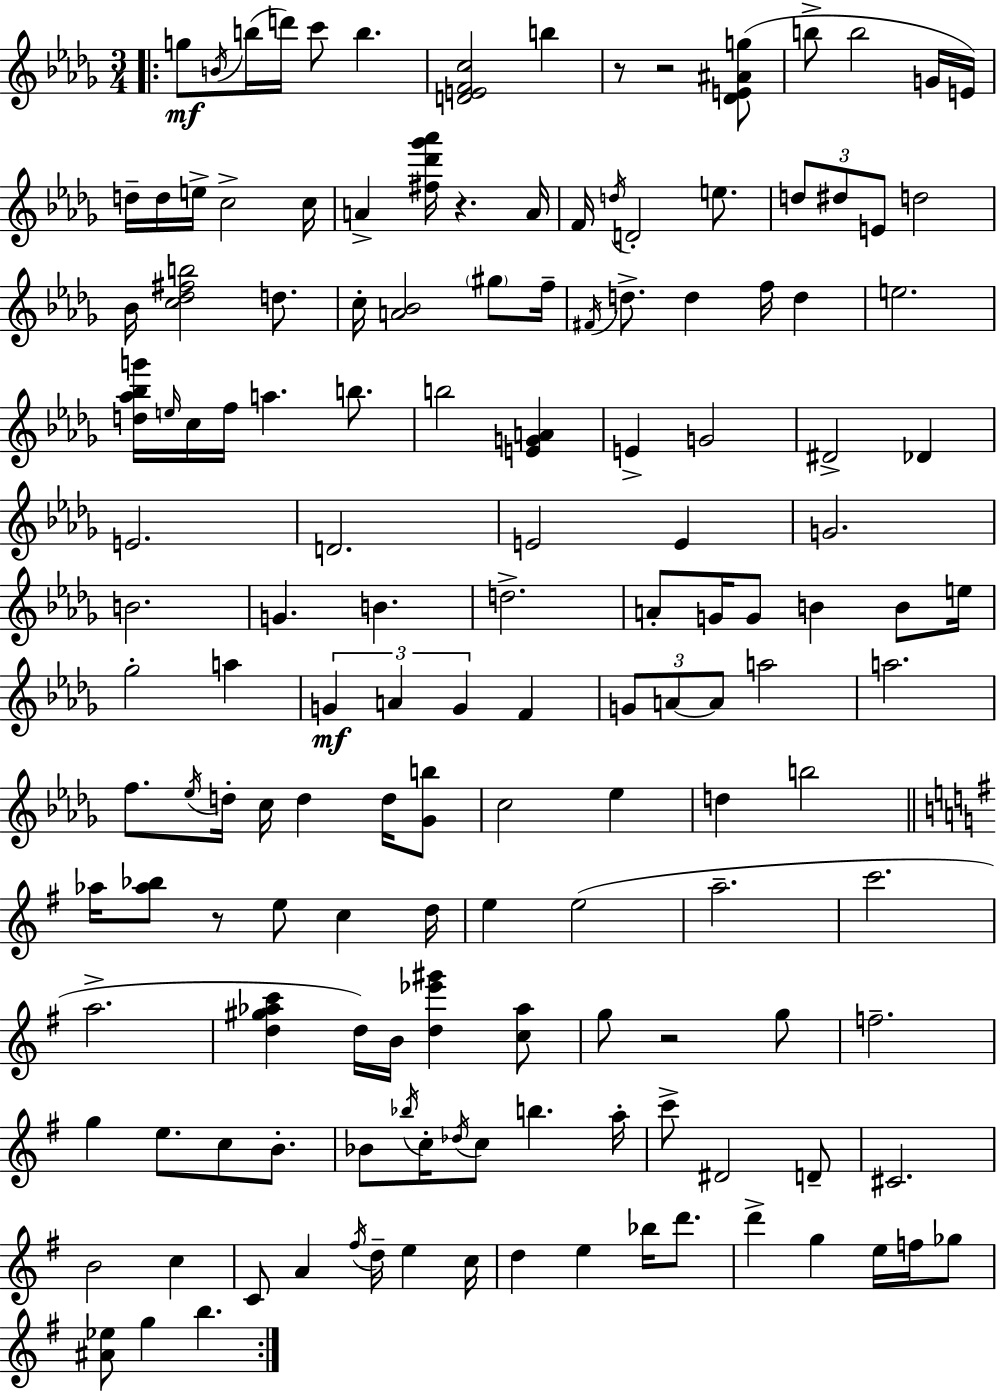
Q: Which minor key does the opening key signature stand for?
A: Bb minor